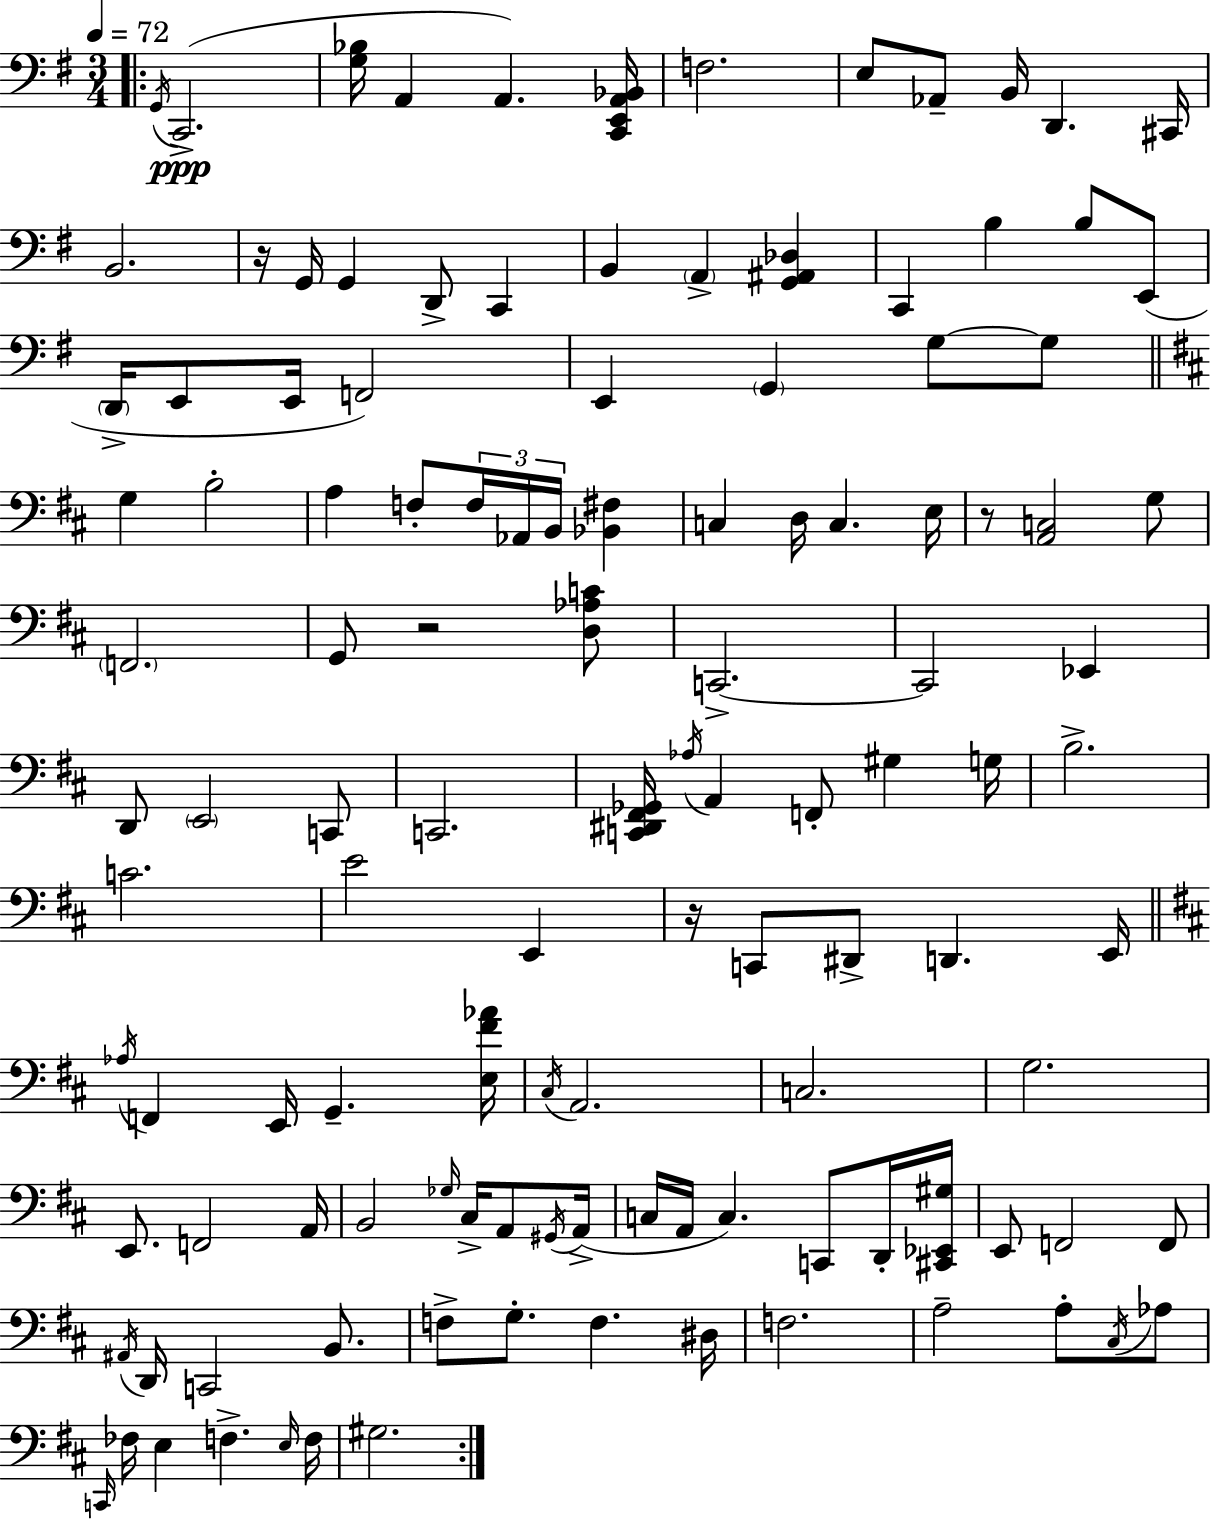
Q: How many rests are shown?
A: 4